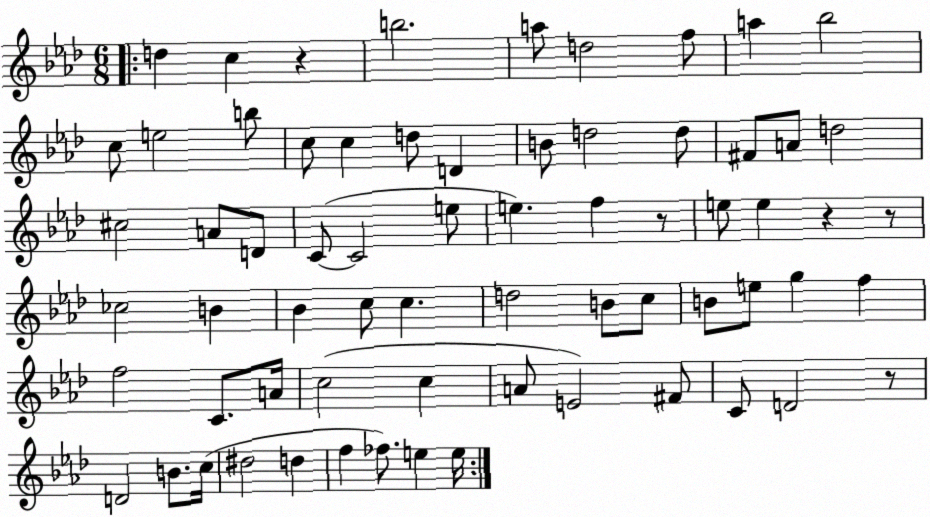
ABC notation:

X:1
T:
M:6/8
L:1/8
K:Ab
|: =d2 c2 z2 | =b6 | =a =d4 f | =a2 b4 |
c =e4 =b | c c2 =d =D2 | =B =d4 =d | ^F =A =d4 |
^c4 =A =D | (C- C4 =e | =e3) f2 z | =e =e2 z2 z |
_c4 =B2 | B2 c c3 | =d4 =B c | =B =e g2 f2 |
f4 C3/2 =A/2 | (c4 c2 | =A =E4) ^F | C =D4 z |
=D4 =B3/2 (c/2 | ^d4 =d2 | f2 _f3/2) =e2 =e/2 :|